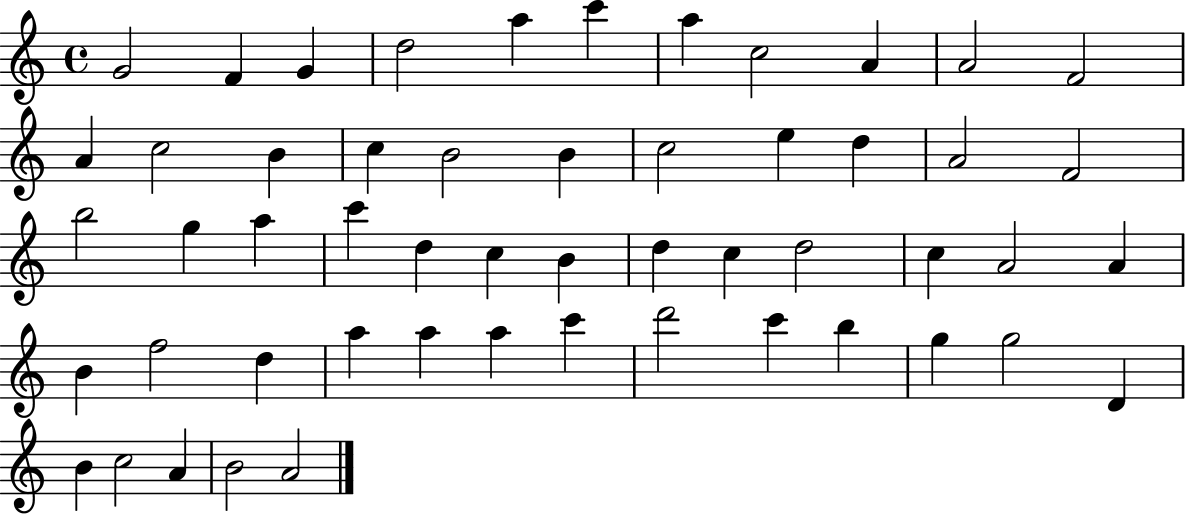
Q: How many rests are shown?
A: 0